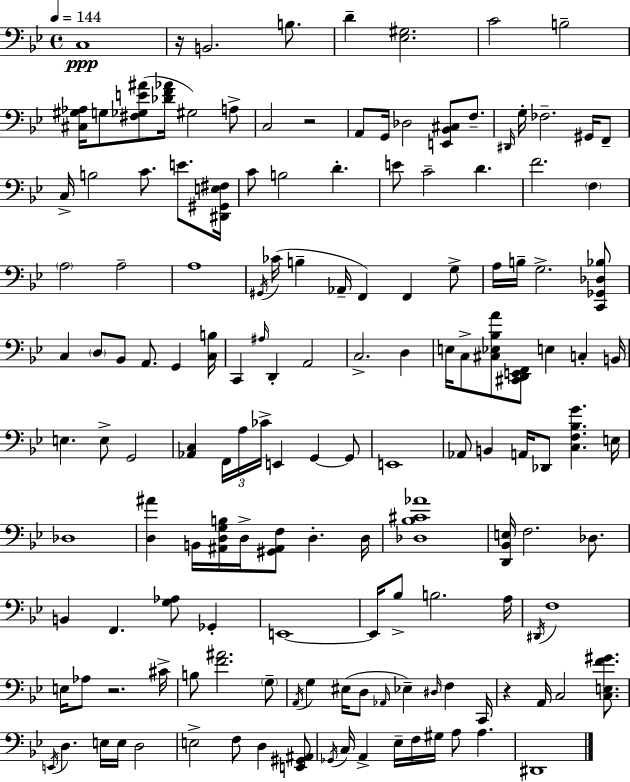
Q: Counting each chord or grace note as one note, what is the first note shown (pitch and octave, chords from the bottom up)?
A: C3